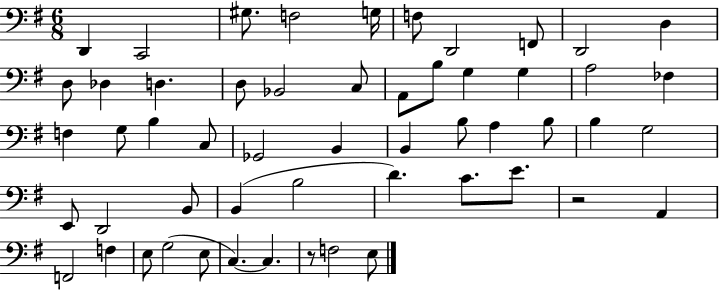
{
  \clef bass
  \numericTimeSignature
  \time 6/8
  \key g \major
  d,4 c,2 | gis8. f2 g16 | f8 d,2 f,8 | d,2 d4 | \break d8 des4 d4. | d8 bes,2 c8 | a,8 b8 g4 g4 | a2 fes4 | \break f4 g8 b4 c8 | ges,2 b,4 | b,4 b8 a4 b8 | b4 g2 | \break e,8 d,2 b,8 | b,4( b2 | d'4.) c'8. e'8. | r2 a,4 | \break f,2 f4 | e8 g2( e8 | c4.~) c4. | r8 f2 e8 | \break \bar "|."
}